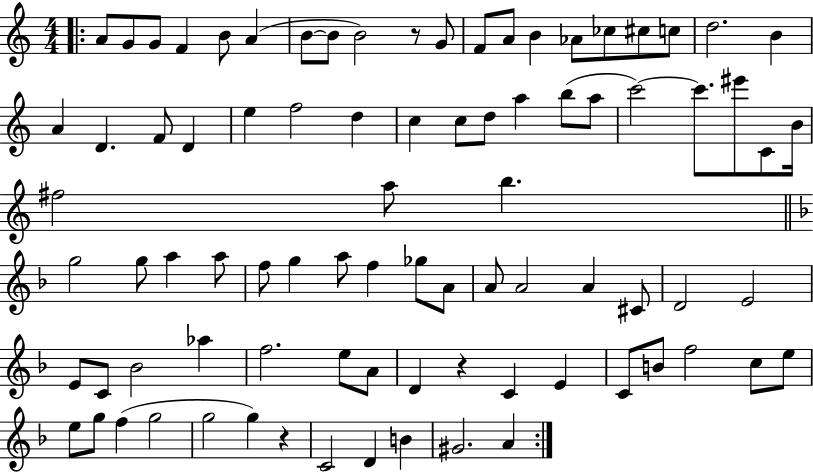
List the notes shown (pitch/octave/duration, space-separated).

A4/e G4/e G4/e F4/q B4/e A4/q B4/e B4/e B4/h R/e G4/e F4/e A4/e B4/q Ab4/e Cb5/e C#5/e C5/e D5/h. B4/q A4/q D4/q. F4/e D4/q E5/q F5/h D5/q C5/q C5/e D5/e A5/q B5/e A5/e C6/h C6/e. E#6/e C4/e B4/s F#5/h A5/e B5/q. G5/h G5/e A5/q A5/e F5/e G5/q A5/e F5/q Gb5/e A4/e A4/e A4/h A4/q C#4/e D4/h E4/h E4/e C4/e Bb4/h Ab5/q F5/h. E5/e A4/e D4/q R/q C4/q E4/q C4/e B4/e F5/h C5/e E5/e E5/e G5/e F5/q G5/h G5/h G5/q R/q C4/h D4/q B4/q G#4/h. A4/q